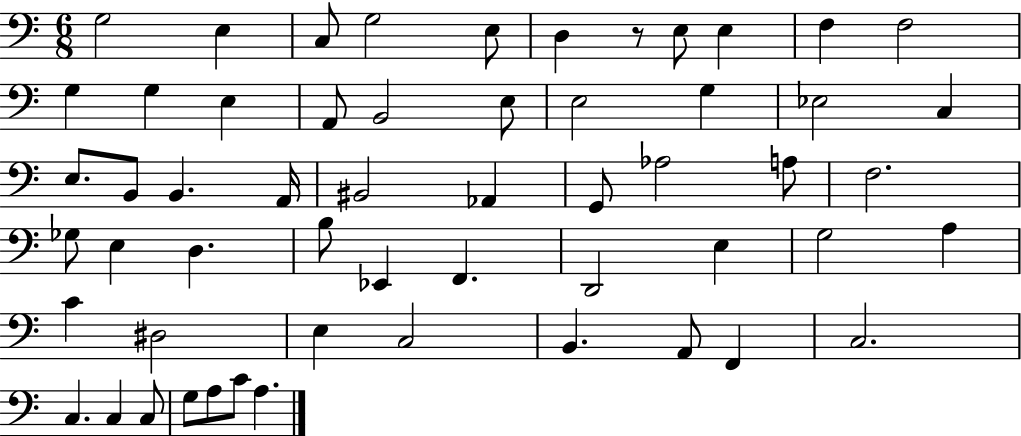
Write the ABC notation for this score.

X:1
T:
M:6/8
L:1/8
K:C clef=bass
G,4 E,2 | C, G,4 E, | D,2 z E, E,2 | F,2 F,4 |
G,2 G,2 E,2 | A,, B,,4 E, | E,4 G,2 | _E,4 C,2 |
E,3/2 B,, B,,3 A,,/2 | ^B,,4 _A,,2 | G,, _A,4 =A, | F,6 |
_G, E,2 D,3 | B, _E,,2 F,,3 | D,,4 E,2 | G,4 A,2 |
C2 ^D,4 | E,2 C,4 | B,,3 A,, F,,2 | C,6 |
C,3 C,2 C, | G, A, C A,3 |]